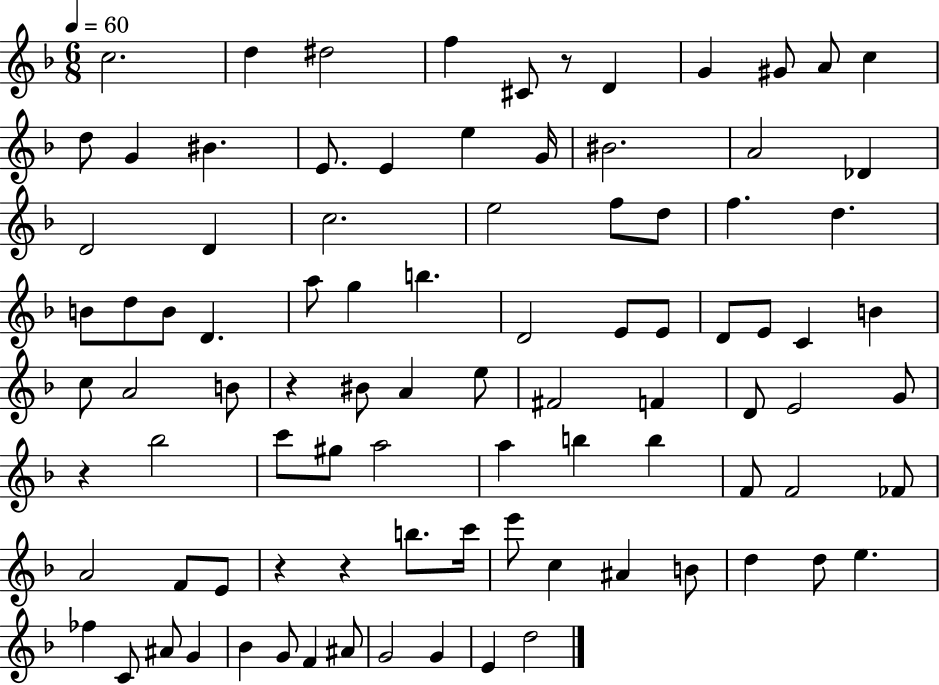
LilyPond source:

{
  \clef treble
  \numericTimeSignature
  \time 6/8
  \key f \major
  \tempo 4 = 60
  c''2. | d''4 dis''2 | f''4 cis'8 r8 d'4 | g'4 gis'8 a'8 c''4 | \break d''8 g'4 bis'4. | e'8. e'4 e''4 g'16 | bis'2. | a'2 des'4 | \break d'2 d'4 | c''2. | e''2 f''8 d''8 | f''4. d''4. | \break b'8 d''8 b'8 d'4. | a''8 g''4 b''4. | d'2 e'8 e'8 | d'8 e'8 c'4 b'4 | \break c''8 a'2 b'8 | r4 bis'8 a'4 e''8 | fis'2 f'4 | d'8 e'2 g'8 | \break r4 bes''2 | c'''8 gis''8 a''2 | a''4 b''4 b''4 | f'8 f'2 fes'8 | \break a'2 f'8 e'8 | r4 r4 b''8. c'''16 | e'''8 c''4 ais'4 b'8 | d''4 d''8 e''4. | \break fes''4 c'8 ais'8 g'4 | bes'4 g'8 f'4 ais'8 | g'2 g'4 | e'4 d''2 | \break \bar "|."
}